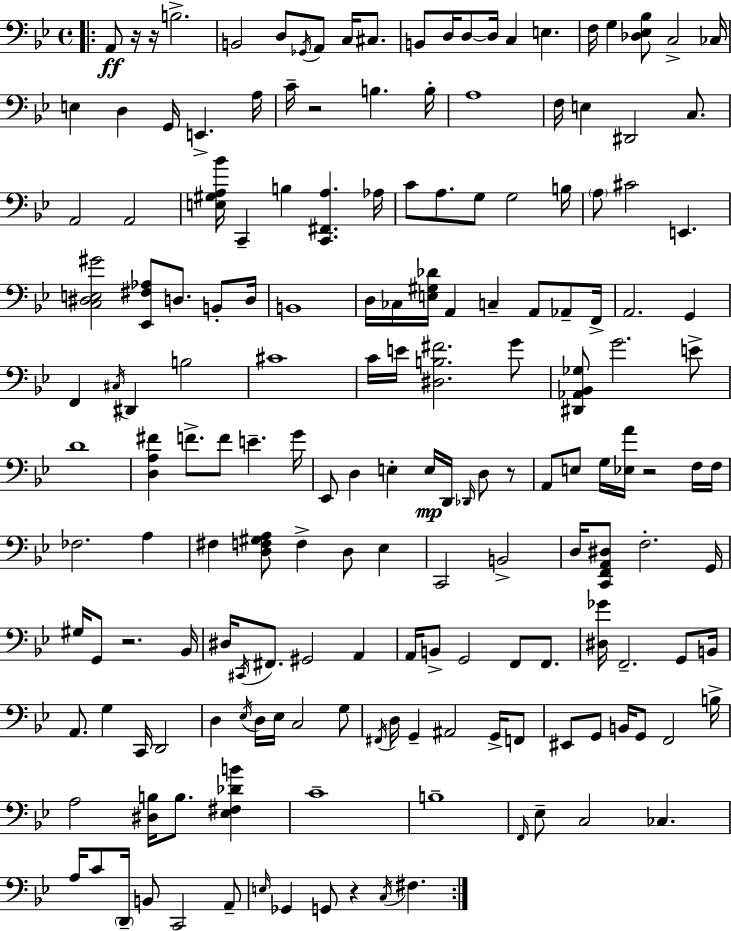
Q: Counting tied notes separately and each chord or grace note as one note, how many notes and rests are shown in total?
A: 174